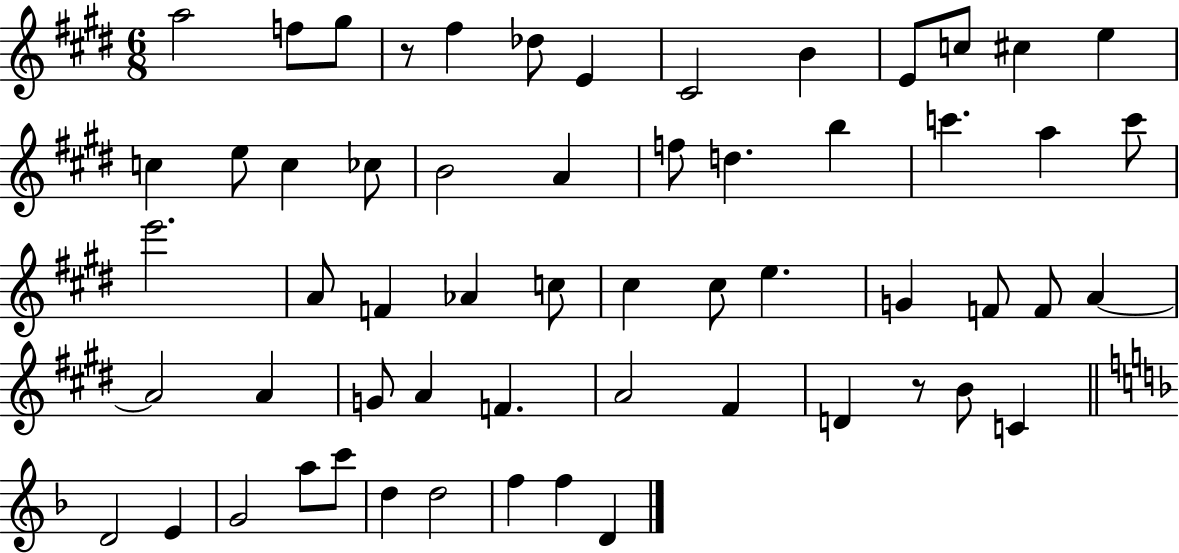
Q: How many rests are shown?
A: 2